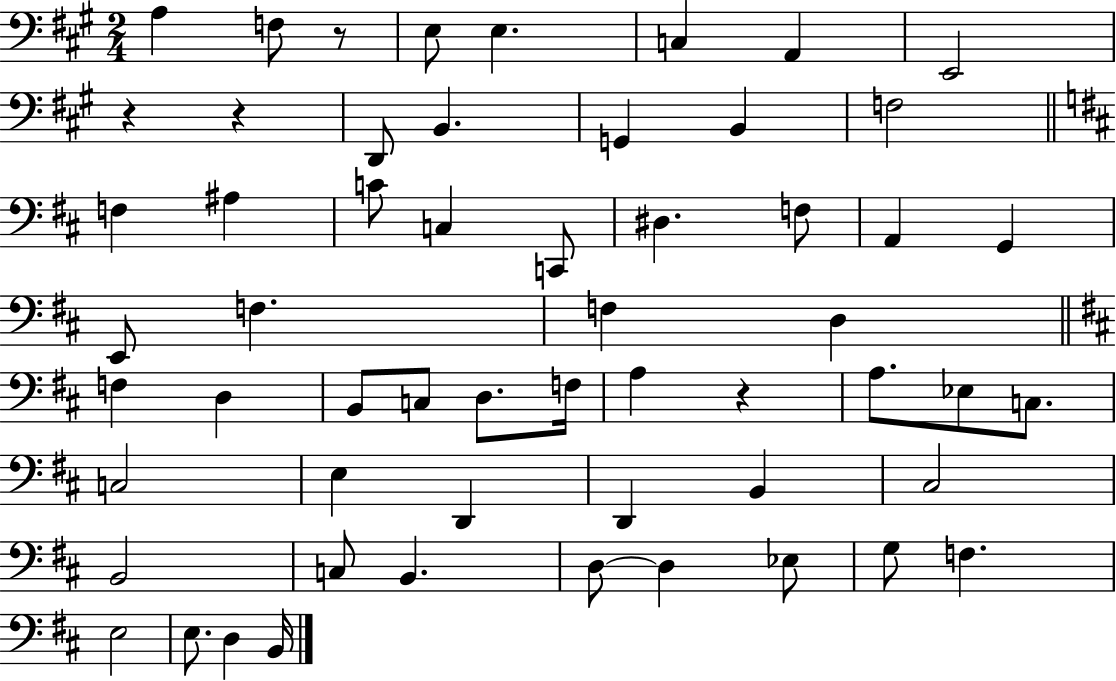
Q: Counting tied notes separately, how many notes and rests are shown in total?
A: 57